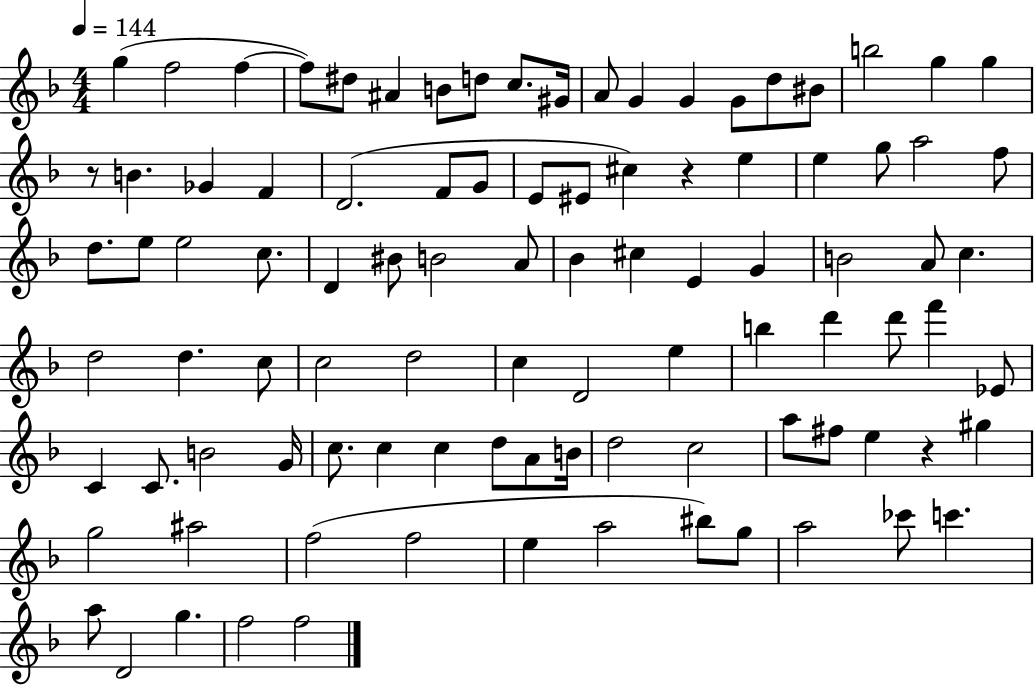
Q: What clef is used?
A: treble